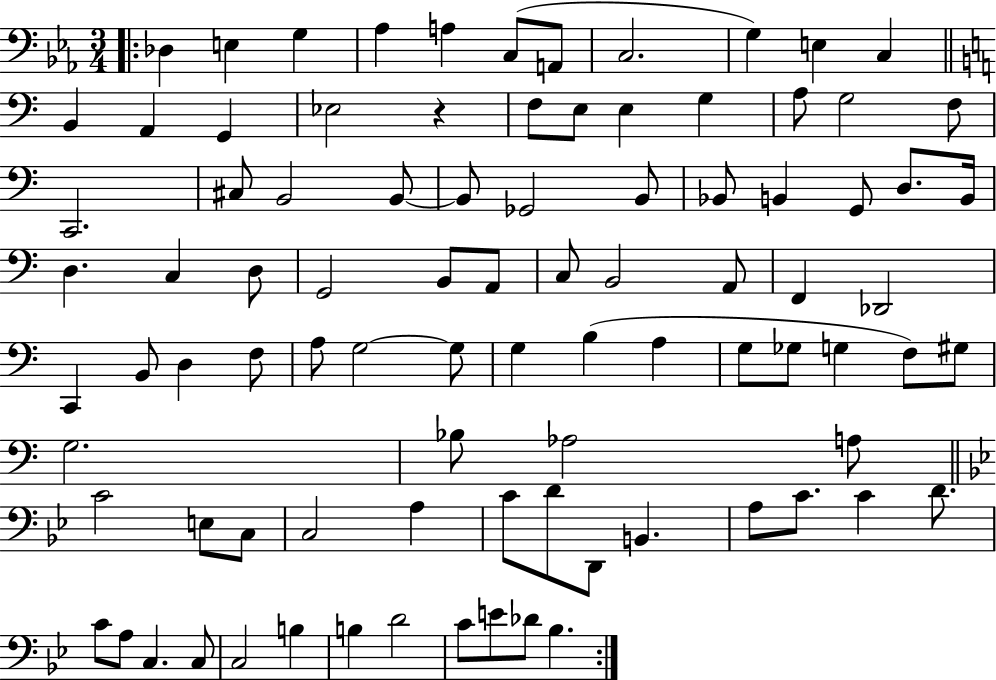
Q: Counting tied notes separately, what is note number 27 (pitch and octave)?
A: B2